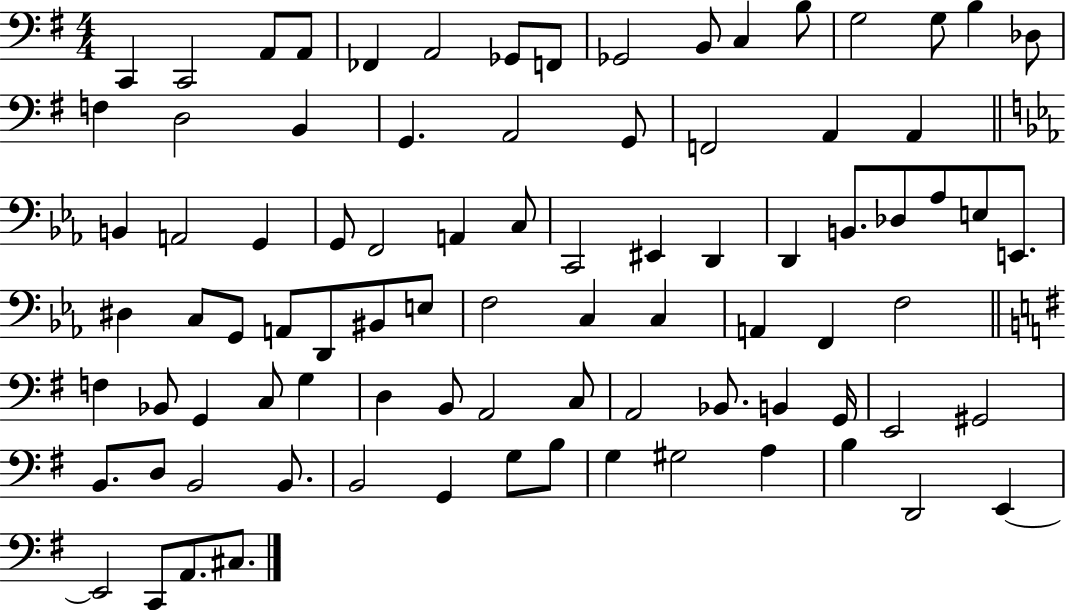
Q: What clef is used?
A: bass